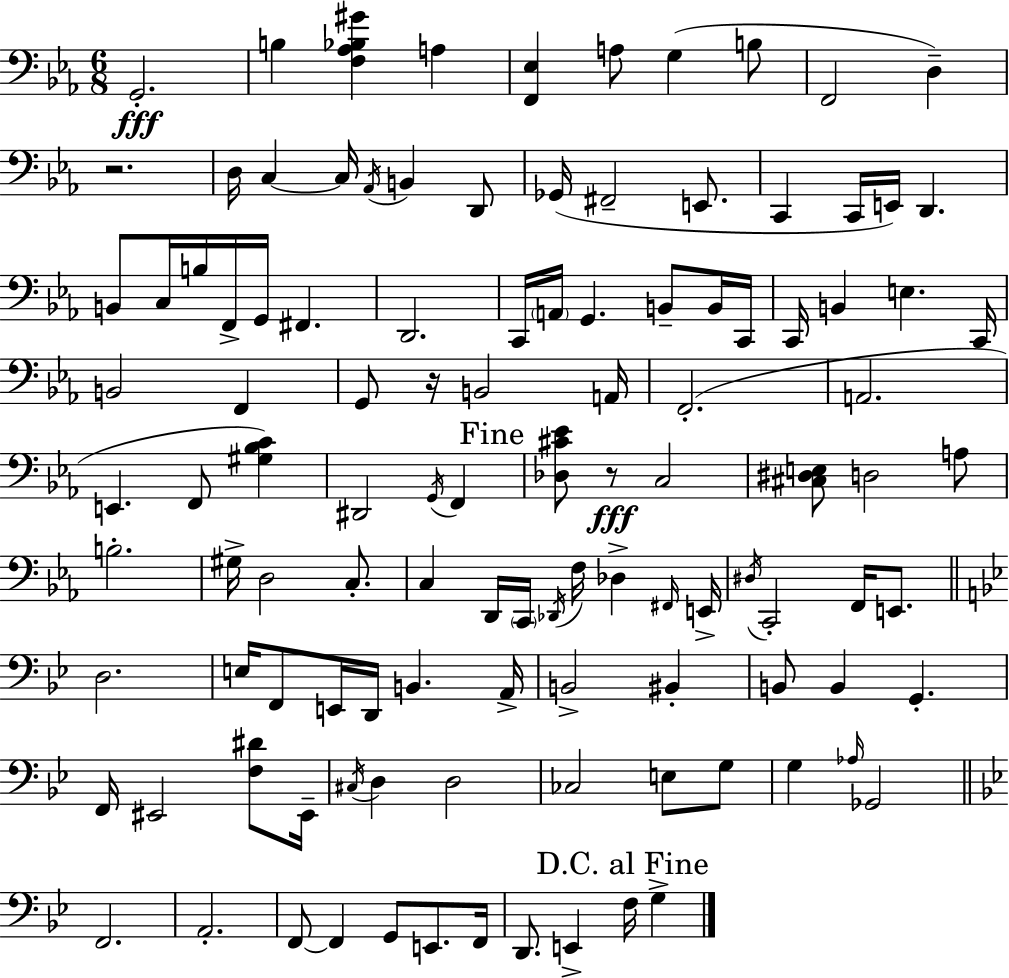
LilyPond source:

{
  \clef bass
  \numericTimeSignature
  \time 6/8
  \key ees \major
  g,2.-.\fff | b4 <f aes bes gis'>4 a4 | <f, ees>4 a8 g4( b8 | f,2 d4--) | \break r2. | d16 c4~ c16 \acciaccatura { aes,16 } b,4 d,8 | ges,16( fis,2-- e,8. | c,4 c,16 e,16) d,4. | \break b,8 c16 b16 f,16-> g,16 fis,4. | d,2. | c,16 \parenthesize a,16 g,4. b,8-- b,16 c,16 | c,16 b,4 e4. c,16 | \break b,2 f,4 | g,8 r16 b,2 a,16 | f,2.-.( | a,2. | \break e,4. f,8 <gis bes c'>4) | dis,2 \acciaccatura { g,16 } f,4 | \once \override Score.RehearsalMark.break-visibility = #begin-of-line-invisible \once \override Score.RehearsalMark.self-alignment-X = #RIGHT \mark "Fine" <des cis' ees'>8 r8\fff c2 | <cis dis e>8 d2 a8 | \break b2.-. | gis16-> d2 c8.-. | c4 d,16 \parenthesize c,16 \acciaccatura { des,16 } f16 des4-> \grace { fis,16 } e,16-> | \acciaccatura { dis16 } c,2-. f,16 e,8. | \break \bar "||" \break \key bes \major d2. | e16 f,8 e,16 d,16 b,4. a,16-> | b,2-> bis,4-. | b,8 b,4 g,4.-. | \break f,16 eis,2 <f dis'>8 eis,16-- | \acciaccatura { cis16 } d4 d2 | ces2 e8 g8 | g4 \grace { aes16 } ges,2 | \break \bar "||" \break \key bes \major f,2. | a,2.-. | f,8~ f,4 g,8 e,8. f,16 | d,8. e,4-> f16 g4-> | \break \once \override Score.RehearsalMark.break-visibility = #begin-of-line-invisible \once \override Score.RehearsalMark.self-alignment-X = #RIGHT \mark "D.C. al Fine" \bar "|."
}